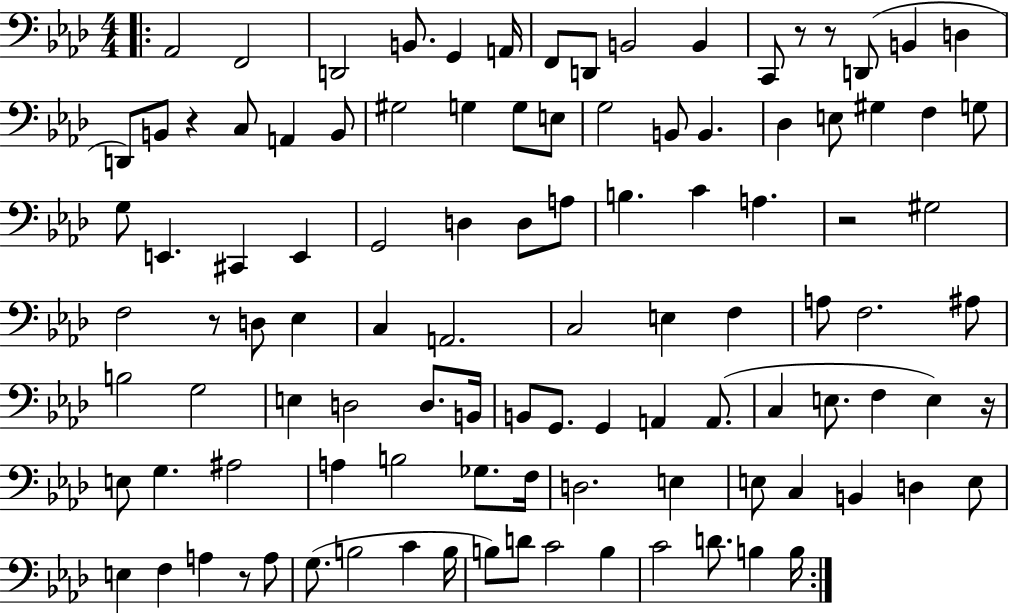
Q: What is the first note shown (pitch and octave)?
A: Ab2